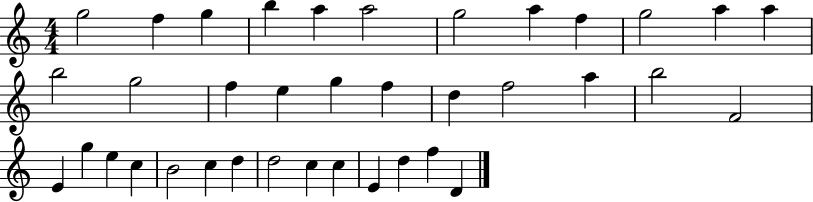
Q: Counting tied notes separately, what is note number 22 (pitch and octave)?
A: B5